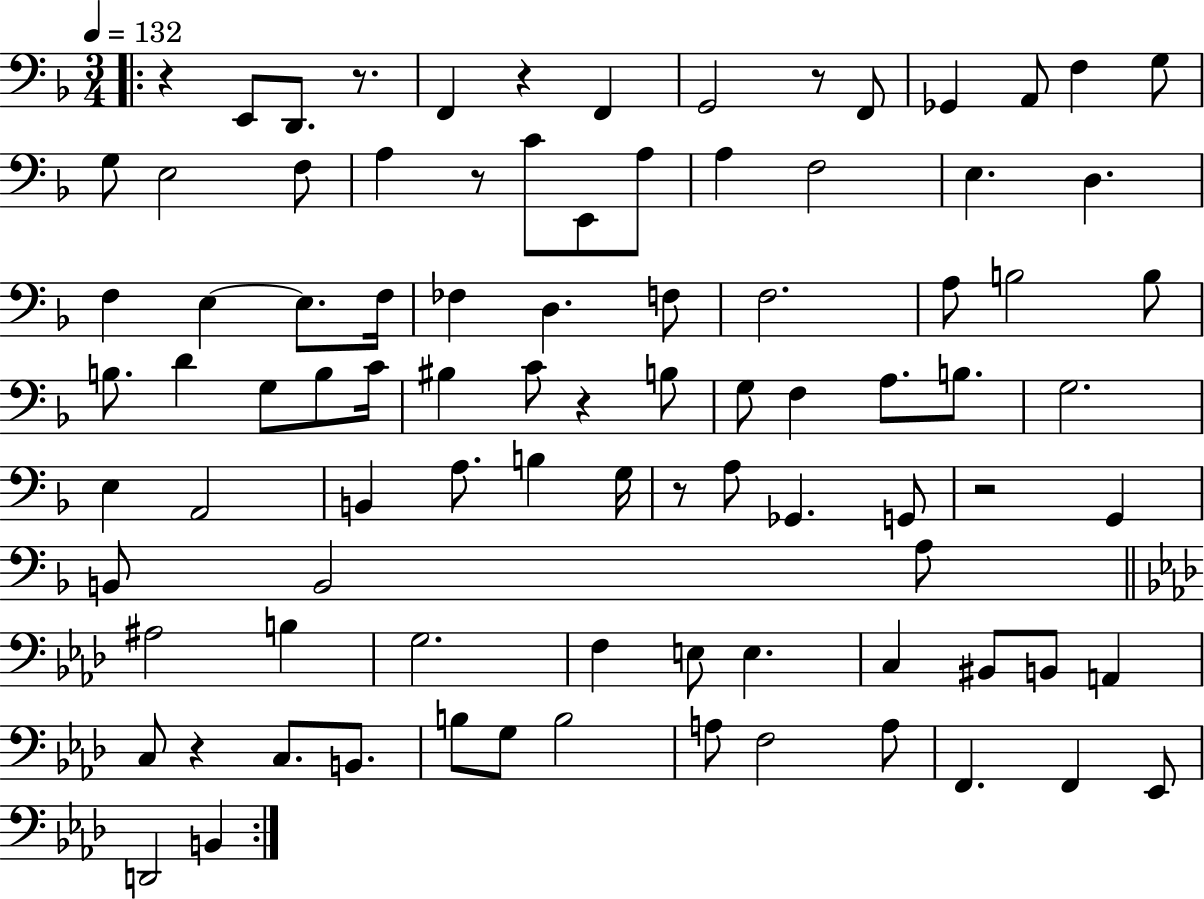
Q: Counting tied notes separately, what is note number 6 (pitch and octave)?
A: F2